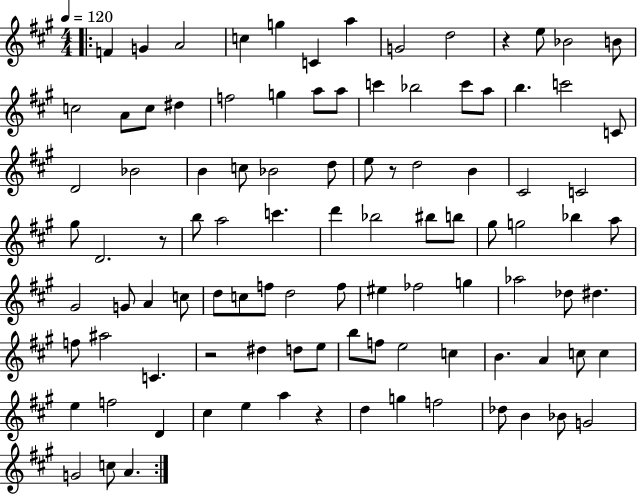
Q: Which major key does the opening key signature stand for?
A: A major